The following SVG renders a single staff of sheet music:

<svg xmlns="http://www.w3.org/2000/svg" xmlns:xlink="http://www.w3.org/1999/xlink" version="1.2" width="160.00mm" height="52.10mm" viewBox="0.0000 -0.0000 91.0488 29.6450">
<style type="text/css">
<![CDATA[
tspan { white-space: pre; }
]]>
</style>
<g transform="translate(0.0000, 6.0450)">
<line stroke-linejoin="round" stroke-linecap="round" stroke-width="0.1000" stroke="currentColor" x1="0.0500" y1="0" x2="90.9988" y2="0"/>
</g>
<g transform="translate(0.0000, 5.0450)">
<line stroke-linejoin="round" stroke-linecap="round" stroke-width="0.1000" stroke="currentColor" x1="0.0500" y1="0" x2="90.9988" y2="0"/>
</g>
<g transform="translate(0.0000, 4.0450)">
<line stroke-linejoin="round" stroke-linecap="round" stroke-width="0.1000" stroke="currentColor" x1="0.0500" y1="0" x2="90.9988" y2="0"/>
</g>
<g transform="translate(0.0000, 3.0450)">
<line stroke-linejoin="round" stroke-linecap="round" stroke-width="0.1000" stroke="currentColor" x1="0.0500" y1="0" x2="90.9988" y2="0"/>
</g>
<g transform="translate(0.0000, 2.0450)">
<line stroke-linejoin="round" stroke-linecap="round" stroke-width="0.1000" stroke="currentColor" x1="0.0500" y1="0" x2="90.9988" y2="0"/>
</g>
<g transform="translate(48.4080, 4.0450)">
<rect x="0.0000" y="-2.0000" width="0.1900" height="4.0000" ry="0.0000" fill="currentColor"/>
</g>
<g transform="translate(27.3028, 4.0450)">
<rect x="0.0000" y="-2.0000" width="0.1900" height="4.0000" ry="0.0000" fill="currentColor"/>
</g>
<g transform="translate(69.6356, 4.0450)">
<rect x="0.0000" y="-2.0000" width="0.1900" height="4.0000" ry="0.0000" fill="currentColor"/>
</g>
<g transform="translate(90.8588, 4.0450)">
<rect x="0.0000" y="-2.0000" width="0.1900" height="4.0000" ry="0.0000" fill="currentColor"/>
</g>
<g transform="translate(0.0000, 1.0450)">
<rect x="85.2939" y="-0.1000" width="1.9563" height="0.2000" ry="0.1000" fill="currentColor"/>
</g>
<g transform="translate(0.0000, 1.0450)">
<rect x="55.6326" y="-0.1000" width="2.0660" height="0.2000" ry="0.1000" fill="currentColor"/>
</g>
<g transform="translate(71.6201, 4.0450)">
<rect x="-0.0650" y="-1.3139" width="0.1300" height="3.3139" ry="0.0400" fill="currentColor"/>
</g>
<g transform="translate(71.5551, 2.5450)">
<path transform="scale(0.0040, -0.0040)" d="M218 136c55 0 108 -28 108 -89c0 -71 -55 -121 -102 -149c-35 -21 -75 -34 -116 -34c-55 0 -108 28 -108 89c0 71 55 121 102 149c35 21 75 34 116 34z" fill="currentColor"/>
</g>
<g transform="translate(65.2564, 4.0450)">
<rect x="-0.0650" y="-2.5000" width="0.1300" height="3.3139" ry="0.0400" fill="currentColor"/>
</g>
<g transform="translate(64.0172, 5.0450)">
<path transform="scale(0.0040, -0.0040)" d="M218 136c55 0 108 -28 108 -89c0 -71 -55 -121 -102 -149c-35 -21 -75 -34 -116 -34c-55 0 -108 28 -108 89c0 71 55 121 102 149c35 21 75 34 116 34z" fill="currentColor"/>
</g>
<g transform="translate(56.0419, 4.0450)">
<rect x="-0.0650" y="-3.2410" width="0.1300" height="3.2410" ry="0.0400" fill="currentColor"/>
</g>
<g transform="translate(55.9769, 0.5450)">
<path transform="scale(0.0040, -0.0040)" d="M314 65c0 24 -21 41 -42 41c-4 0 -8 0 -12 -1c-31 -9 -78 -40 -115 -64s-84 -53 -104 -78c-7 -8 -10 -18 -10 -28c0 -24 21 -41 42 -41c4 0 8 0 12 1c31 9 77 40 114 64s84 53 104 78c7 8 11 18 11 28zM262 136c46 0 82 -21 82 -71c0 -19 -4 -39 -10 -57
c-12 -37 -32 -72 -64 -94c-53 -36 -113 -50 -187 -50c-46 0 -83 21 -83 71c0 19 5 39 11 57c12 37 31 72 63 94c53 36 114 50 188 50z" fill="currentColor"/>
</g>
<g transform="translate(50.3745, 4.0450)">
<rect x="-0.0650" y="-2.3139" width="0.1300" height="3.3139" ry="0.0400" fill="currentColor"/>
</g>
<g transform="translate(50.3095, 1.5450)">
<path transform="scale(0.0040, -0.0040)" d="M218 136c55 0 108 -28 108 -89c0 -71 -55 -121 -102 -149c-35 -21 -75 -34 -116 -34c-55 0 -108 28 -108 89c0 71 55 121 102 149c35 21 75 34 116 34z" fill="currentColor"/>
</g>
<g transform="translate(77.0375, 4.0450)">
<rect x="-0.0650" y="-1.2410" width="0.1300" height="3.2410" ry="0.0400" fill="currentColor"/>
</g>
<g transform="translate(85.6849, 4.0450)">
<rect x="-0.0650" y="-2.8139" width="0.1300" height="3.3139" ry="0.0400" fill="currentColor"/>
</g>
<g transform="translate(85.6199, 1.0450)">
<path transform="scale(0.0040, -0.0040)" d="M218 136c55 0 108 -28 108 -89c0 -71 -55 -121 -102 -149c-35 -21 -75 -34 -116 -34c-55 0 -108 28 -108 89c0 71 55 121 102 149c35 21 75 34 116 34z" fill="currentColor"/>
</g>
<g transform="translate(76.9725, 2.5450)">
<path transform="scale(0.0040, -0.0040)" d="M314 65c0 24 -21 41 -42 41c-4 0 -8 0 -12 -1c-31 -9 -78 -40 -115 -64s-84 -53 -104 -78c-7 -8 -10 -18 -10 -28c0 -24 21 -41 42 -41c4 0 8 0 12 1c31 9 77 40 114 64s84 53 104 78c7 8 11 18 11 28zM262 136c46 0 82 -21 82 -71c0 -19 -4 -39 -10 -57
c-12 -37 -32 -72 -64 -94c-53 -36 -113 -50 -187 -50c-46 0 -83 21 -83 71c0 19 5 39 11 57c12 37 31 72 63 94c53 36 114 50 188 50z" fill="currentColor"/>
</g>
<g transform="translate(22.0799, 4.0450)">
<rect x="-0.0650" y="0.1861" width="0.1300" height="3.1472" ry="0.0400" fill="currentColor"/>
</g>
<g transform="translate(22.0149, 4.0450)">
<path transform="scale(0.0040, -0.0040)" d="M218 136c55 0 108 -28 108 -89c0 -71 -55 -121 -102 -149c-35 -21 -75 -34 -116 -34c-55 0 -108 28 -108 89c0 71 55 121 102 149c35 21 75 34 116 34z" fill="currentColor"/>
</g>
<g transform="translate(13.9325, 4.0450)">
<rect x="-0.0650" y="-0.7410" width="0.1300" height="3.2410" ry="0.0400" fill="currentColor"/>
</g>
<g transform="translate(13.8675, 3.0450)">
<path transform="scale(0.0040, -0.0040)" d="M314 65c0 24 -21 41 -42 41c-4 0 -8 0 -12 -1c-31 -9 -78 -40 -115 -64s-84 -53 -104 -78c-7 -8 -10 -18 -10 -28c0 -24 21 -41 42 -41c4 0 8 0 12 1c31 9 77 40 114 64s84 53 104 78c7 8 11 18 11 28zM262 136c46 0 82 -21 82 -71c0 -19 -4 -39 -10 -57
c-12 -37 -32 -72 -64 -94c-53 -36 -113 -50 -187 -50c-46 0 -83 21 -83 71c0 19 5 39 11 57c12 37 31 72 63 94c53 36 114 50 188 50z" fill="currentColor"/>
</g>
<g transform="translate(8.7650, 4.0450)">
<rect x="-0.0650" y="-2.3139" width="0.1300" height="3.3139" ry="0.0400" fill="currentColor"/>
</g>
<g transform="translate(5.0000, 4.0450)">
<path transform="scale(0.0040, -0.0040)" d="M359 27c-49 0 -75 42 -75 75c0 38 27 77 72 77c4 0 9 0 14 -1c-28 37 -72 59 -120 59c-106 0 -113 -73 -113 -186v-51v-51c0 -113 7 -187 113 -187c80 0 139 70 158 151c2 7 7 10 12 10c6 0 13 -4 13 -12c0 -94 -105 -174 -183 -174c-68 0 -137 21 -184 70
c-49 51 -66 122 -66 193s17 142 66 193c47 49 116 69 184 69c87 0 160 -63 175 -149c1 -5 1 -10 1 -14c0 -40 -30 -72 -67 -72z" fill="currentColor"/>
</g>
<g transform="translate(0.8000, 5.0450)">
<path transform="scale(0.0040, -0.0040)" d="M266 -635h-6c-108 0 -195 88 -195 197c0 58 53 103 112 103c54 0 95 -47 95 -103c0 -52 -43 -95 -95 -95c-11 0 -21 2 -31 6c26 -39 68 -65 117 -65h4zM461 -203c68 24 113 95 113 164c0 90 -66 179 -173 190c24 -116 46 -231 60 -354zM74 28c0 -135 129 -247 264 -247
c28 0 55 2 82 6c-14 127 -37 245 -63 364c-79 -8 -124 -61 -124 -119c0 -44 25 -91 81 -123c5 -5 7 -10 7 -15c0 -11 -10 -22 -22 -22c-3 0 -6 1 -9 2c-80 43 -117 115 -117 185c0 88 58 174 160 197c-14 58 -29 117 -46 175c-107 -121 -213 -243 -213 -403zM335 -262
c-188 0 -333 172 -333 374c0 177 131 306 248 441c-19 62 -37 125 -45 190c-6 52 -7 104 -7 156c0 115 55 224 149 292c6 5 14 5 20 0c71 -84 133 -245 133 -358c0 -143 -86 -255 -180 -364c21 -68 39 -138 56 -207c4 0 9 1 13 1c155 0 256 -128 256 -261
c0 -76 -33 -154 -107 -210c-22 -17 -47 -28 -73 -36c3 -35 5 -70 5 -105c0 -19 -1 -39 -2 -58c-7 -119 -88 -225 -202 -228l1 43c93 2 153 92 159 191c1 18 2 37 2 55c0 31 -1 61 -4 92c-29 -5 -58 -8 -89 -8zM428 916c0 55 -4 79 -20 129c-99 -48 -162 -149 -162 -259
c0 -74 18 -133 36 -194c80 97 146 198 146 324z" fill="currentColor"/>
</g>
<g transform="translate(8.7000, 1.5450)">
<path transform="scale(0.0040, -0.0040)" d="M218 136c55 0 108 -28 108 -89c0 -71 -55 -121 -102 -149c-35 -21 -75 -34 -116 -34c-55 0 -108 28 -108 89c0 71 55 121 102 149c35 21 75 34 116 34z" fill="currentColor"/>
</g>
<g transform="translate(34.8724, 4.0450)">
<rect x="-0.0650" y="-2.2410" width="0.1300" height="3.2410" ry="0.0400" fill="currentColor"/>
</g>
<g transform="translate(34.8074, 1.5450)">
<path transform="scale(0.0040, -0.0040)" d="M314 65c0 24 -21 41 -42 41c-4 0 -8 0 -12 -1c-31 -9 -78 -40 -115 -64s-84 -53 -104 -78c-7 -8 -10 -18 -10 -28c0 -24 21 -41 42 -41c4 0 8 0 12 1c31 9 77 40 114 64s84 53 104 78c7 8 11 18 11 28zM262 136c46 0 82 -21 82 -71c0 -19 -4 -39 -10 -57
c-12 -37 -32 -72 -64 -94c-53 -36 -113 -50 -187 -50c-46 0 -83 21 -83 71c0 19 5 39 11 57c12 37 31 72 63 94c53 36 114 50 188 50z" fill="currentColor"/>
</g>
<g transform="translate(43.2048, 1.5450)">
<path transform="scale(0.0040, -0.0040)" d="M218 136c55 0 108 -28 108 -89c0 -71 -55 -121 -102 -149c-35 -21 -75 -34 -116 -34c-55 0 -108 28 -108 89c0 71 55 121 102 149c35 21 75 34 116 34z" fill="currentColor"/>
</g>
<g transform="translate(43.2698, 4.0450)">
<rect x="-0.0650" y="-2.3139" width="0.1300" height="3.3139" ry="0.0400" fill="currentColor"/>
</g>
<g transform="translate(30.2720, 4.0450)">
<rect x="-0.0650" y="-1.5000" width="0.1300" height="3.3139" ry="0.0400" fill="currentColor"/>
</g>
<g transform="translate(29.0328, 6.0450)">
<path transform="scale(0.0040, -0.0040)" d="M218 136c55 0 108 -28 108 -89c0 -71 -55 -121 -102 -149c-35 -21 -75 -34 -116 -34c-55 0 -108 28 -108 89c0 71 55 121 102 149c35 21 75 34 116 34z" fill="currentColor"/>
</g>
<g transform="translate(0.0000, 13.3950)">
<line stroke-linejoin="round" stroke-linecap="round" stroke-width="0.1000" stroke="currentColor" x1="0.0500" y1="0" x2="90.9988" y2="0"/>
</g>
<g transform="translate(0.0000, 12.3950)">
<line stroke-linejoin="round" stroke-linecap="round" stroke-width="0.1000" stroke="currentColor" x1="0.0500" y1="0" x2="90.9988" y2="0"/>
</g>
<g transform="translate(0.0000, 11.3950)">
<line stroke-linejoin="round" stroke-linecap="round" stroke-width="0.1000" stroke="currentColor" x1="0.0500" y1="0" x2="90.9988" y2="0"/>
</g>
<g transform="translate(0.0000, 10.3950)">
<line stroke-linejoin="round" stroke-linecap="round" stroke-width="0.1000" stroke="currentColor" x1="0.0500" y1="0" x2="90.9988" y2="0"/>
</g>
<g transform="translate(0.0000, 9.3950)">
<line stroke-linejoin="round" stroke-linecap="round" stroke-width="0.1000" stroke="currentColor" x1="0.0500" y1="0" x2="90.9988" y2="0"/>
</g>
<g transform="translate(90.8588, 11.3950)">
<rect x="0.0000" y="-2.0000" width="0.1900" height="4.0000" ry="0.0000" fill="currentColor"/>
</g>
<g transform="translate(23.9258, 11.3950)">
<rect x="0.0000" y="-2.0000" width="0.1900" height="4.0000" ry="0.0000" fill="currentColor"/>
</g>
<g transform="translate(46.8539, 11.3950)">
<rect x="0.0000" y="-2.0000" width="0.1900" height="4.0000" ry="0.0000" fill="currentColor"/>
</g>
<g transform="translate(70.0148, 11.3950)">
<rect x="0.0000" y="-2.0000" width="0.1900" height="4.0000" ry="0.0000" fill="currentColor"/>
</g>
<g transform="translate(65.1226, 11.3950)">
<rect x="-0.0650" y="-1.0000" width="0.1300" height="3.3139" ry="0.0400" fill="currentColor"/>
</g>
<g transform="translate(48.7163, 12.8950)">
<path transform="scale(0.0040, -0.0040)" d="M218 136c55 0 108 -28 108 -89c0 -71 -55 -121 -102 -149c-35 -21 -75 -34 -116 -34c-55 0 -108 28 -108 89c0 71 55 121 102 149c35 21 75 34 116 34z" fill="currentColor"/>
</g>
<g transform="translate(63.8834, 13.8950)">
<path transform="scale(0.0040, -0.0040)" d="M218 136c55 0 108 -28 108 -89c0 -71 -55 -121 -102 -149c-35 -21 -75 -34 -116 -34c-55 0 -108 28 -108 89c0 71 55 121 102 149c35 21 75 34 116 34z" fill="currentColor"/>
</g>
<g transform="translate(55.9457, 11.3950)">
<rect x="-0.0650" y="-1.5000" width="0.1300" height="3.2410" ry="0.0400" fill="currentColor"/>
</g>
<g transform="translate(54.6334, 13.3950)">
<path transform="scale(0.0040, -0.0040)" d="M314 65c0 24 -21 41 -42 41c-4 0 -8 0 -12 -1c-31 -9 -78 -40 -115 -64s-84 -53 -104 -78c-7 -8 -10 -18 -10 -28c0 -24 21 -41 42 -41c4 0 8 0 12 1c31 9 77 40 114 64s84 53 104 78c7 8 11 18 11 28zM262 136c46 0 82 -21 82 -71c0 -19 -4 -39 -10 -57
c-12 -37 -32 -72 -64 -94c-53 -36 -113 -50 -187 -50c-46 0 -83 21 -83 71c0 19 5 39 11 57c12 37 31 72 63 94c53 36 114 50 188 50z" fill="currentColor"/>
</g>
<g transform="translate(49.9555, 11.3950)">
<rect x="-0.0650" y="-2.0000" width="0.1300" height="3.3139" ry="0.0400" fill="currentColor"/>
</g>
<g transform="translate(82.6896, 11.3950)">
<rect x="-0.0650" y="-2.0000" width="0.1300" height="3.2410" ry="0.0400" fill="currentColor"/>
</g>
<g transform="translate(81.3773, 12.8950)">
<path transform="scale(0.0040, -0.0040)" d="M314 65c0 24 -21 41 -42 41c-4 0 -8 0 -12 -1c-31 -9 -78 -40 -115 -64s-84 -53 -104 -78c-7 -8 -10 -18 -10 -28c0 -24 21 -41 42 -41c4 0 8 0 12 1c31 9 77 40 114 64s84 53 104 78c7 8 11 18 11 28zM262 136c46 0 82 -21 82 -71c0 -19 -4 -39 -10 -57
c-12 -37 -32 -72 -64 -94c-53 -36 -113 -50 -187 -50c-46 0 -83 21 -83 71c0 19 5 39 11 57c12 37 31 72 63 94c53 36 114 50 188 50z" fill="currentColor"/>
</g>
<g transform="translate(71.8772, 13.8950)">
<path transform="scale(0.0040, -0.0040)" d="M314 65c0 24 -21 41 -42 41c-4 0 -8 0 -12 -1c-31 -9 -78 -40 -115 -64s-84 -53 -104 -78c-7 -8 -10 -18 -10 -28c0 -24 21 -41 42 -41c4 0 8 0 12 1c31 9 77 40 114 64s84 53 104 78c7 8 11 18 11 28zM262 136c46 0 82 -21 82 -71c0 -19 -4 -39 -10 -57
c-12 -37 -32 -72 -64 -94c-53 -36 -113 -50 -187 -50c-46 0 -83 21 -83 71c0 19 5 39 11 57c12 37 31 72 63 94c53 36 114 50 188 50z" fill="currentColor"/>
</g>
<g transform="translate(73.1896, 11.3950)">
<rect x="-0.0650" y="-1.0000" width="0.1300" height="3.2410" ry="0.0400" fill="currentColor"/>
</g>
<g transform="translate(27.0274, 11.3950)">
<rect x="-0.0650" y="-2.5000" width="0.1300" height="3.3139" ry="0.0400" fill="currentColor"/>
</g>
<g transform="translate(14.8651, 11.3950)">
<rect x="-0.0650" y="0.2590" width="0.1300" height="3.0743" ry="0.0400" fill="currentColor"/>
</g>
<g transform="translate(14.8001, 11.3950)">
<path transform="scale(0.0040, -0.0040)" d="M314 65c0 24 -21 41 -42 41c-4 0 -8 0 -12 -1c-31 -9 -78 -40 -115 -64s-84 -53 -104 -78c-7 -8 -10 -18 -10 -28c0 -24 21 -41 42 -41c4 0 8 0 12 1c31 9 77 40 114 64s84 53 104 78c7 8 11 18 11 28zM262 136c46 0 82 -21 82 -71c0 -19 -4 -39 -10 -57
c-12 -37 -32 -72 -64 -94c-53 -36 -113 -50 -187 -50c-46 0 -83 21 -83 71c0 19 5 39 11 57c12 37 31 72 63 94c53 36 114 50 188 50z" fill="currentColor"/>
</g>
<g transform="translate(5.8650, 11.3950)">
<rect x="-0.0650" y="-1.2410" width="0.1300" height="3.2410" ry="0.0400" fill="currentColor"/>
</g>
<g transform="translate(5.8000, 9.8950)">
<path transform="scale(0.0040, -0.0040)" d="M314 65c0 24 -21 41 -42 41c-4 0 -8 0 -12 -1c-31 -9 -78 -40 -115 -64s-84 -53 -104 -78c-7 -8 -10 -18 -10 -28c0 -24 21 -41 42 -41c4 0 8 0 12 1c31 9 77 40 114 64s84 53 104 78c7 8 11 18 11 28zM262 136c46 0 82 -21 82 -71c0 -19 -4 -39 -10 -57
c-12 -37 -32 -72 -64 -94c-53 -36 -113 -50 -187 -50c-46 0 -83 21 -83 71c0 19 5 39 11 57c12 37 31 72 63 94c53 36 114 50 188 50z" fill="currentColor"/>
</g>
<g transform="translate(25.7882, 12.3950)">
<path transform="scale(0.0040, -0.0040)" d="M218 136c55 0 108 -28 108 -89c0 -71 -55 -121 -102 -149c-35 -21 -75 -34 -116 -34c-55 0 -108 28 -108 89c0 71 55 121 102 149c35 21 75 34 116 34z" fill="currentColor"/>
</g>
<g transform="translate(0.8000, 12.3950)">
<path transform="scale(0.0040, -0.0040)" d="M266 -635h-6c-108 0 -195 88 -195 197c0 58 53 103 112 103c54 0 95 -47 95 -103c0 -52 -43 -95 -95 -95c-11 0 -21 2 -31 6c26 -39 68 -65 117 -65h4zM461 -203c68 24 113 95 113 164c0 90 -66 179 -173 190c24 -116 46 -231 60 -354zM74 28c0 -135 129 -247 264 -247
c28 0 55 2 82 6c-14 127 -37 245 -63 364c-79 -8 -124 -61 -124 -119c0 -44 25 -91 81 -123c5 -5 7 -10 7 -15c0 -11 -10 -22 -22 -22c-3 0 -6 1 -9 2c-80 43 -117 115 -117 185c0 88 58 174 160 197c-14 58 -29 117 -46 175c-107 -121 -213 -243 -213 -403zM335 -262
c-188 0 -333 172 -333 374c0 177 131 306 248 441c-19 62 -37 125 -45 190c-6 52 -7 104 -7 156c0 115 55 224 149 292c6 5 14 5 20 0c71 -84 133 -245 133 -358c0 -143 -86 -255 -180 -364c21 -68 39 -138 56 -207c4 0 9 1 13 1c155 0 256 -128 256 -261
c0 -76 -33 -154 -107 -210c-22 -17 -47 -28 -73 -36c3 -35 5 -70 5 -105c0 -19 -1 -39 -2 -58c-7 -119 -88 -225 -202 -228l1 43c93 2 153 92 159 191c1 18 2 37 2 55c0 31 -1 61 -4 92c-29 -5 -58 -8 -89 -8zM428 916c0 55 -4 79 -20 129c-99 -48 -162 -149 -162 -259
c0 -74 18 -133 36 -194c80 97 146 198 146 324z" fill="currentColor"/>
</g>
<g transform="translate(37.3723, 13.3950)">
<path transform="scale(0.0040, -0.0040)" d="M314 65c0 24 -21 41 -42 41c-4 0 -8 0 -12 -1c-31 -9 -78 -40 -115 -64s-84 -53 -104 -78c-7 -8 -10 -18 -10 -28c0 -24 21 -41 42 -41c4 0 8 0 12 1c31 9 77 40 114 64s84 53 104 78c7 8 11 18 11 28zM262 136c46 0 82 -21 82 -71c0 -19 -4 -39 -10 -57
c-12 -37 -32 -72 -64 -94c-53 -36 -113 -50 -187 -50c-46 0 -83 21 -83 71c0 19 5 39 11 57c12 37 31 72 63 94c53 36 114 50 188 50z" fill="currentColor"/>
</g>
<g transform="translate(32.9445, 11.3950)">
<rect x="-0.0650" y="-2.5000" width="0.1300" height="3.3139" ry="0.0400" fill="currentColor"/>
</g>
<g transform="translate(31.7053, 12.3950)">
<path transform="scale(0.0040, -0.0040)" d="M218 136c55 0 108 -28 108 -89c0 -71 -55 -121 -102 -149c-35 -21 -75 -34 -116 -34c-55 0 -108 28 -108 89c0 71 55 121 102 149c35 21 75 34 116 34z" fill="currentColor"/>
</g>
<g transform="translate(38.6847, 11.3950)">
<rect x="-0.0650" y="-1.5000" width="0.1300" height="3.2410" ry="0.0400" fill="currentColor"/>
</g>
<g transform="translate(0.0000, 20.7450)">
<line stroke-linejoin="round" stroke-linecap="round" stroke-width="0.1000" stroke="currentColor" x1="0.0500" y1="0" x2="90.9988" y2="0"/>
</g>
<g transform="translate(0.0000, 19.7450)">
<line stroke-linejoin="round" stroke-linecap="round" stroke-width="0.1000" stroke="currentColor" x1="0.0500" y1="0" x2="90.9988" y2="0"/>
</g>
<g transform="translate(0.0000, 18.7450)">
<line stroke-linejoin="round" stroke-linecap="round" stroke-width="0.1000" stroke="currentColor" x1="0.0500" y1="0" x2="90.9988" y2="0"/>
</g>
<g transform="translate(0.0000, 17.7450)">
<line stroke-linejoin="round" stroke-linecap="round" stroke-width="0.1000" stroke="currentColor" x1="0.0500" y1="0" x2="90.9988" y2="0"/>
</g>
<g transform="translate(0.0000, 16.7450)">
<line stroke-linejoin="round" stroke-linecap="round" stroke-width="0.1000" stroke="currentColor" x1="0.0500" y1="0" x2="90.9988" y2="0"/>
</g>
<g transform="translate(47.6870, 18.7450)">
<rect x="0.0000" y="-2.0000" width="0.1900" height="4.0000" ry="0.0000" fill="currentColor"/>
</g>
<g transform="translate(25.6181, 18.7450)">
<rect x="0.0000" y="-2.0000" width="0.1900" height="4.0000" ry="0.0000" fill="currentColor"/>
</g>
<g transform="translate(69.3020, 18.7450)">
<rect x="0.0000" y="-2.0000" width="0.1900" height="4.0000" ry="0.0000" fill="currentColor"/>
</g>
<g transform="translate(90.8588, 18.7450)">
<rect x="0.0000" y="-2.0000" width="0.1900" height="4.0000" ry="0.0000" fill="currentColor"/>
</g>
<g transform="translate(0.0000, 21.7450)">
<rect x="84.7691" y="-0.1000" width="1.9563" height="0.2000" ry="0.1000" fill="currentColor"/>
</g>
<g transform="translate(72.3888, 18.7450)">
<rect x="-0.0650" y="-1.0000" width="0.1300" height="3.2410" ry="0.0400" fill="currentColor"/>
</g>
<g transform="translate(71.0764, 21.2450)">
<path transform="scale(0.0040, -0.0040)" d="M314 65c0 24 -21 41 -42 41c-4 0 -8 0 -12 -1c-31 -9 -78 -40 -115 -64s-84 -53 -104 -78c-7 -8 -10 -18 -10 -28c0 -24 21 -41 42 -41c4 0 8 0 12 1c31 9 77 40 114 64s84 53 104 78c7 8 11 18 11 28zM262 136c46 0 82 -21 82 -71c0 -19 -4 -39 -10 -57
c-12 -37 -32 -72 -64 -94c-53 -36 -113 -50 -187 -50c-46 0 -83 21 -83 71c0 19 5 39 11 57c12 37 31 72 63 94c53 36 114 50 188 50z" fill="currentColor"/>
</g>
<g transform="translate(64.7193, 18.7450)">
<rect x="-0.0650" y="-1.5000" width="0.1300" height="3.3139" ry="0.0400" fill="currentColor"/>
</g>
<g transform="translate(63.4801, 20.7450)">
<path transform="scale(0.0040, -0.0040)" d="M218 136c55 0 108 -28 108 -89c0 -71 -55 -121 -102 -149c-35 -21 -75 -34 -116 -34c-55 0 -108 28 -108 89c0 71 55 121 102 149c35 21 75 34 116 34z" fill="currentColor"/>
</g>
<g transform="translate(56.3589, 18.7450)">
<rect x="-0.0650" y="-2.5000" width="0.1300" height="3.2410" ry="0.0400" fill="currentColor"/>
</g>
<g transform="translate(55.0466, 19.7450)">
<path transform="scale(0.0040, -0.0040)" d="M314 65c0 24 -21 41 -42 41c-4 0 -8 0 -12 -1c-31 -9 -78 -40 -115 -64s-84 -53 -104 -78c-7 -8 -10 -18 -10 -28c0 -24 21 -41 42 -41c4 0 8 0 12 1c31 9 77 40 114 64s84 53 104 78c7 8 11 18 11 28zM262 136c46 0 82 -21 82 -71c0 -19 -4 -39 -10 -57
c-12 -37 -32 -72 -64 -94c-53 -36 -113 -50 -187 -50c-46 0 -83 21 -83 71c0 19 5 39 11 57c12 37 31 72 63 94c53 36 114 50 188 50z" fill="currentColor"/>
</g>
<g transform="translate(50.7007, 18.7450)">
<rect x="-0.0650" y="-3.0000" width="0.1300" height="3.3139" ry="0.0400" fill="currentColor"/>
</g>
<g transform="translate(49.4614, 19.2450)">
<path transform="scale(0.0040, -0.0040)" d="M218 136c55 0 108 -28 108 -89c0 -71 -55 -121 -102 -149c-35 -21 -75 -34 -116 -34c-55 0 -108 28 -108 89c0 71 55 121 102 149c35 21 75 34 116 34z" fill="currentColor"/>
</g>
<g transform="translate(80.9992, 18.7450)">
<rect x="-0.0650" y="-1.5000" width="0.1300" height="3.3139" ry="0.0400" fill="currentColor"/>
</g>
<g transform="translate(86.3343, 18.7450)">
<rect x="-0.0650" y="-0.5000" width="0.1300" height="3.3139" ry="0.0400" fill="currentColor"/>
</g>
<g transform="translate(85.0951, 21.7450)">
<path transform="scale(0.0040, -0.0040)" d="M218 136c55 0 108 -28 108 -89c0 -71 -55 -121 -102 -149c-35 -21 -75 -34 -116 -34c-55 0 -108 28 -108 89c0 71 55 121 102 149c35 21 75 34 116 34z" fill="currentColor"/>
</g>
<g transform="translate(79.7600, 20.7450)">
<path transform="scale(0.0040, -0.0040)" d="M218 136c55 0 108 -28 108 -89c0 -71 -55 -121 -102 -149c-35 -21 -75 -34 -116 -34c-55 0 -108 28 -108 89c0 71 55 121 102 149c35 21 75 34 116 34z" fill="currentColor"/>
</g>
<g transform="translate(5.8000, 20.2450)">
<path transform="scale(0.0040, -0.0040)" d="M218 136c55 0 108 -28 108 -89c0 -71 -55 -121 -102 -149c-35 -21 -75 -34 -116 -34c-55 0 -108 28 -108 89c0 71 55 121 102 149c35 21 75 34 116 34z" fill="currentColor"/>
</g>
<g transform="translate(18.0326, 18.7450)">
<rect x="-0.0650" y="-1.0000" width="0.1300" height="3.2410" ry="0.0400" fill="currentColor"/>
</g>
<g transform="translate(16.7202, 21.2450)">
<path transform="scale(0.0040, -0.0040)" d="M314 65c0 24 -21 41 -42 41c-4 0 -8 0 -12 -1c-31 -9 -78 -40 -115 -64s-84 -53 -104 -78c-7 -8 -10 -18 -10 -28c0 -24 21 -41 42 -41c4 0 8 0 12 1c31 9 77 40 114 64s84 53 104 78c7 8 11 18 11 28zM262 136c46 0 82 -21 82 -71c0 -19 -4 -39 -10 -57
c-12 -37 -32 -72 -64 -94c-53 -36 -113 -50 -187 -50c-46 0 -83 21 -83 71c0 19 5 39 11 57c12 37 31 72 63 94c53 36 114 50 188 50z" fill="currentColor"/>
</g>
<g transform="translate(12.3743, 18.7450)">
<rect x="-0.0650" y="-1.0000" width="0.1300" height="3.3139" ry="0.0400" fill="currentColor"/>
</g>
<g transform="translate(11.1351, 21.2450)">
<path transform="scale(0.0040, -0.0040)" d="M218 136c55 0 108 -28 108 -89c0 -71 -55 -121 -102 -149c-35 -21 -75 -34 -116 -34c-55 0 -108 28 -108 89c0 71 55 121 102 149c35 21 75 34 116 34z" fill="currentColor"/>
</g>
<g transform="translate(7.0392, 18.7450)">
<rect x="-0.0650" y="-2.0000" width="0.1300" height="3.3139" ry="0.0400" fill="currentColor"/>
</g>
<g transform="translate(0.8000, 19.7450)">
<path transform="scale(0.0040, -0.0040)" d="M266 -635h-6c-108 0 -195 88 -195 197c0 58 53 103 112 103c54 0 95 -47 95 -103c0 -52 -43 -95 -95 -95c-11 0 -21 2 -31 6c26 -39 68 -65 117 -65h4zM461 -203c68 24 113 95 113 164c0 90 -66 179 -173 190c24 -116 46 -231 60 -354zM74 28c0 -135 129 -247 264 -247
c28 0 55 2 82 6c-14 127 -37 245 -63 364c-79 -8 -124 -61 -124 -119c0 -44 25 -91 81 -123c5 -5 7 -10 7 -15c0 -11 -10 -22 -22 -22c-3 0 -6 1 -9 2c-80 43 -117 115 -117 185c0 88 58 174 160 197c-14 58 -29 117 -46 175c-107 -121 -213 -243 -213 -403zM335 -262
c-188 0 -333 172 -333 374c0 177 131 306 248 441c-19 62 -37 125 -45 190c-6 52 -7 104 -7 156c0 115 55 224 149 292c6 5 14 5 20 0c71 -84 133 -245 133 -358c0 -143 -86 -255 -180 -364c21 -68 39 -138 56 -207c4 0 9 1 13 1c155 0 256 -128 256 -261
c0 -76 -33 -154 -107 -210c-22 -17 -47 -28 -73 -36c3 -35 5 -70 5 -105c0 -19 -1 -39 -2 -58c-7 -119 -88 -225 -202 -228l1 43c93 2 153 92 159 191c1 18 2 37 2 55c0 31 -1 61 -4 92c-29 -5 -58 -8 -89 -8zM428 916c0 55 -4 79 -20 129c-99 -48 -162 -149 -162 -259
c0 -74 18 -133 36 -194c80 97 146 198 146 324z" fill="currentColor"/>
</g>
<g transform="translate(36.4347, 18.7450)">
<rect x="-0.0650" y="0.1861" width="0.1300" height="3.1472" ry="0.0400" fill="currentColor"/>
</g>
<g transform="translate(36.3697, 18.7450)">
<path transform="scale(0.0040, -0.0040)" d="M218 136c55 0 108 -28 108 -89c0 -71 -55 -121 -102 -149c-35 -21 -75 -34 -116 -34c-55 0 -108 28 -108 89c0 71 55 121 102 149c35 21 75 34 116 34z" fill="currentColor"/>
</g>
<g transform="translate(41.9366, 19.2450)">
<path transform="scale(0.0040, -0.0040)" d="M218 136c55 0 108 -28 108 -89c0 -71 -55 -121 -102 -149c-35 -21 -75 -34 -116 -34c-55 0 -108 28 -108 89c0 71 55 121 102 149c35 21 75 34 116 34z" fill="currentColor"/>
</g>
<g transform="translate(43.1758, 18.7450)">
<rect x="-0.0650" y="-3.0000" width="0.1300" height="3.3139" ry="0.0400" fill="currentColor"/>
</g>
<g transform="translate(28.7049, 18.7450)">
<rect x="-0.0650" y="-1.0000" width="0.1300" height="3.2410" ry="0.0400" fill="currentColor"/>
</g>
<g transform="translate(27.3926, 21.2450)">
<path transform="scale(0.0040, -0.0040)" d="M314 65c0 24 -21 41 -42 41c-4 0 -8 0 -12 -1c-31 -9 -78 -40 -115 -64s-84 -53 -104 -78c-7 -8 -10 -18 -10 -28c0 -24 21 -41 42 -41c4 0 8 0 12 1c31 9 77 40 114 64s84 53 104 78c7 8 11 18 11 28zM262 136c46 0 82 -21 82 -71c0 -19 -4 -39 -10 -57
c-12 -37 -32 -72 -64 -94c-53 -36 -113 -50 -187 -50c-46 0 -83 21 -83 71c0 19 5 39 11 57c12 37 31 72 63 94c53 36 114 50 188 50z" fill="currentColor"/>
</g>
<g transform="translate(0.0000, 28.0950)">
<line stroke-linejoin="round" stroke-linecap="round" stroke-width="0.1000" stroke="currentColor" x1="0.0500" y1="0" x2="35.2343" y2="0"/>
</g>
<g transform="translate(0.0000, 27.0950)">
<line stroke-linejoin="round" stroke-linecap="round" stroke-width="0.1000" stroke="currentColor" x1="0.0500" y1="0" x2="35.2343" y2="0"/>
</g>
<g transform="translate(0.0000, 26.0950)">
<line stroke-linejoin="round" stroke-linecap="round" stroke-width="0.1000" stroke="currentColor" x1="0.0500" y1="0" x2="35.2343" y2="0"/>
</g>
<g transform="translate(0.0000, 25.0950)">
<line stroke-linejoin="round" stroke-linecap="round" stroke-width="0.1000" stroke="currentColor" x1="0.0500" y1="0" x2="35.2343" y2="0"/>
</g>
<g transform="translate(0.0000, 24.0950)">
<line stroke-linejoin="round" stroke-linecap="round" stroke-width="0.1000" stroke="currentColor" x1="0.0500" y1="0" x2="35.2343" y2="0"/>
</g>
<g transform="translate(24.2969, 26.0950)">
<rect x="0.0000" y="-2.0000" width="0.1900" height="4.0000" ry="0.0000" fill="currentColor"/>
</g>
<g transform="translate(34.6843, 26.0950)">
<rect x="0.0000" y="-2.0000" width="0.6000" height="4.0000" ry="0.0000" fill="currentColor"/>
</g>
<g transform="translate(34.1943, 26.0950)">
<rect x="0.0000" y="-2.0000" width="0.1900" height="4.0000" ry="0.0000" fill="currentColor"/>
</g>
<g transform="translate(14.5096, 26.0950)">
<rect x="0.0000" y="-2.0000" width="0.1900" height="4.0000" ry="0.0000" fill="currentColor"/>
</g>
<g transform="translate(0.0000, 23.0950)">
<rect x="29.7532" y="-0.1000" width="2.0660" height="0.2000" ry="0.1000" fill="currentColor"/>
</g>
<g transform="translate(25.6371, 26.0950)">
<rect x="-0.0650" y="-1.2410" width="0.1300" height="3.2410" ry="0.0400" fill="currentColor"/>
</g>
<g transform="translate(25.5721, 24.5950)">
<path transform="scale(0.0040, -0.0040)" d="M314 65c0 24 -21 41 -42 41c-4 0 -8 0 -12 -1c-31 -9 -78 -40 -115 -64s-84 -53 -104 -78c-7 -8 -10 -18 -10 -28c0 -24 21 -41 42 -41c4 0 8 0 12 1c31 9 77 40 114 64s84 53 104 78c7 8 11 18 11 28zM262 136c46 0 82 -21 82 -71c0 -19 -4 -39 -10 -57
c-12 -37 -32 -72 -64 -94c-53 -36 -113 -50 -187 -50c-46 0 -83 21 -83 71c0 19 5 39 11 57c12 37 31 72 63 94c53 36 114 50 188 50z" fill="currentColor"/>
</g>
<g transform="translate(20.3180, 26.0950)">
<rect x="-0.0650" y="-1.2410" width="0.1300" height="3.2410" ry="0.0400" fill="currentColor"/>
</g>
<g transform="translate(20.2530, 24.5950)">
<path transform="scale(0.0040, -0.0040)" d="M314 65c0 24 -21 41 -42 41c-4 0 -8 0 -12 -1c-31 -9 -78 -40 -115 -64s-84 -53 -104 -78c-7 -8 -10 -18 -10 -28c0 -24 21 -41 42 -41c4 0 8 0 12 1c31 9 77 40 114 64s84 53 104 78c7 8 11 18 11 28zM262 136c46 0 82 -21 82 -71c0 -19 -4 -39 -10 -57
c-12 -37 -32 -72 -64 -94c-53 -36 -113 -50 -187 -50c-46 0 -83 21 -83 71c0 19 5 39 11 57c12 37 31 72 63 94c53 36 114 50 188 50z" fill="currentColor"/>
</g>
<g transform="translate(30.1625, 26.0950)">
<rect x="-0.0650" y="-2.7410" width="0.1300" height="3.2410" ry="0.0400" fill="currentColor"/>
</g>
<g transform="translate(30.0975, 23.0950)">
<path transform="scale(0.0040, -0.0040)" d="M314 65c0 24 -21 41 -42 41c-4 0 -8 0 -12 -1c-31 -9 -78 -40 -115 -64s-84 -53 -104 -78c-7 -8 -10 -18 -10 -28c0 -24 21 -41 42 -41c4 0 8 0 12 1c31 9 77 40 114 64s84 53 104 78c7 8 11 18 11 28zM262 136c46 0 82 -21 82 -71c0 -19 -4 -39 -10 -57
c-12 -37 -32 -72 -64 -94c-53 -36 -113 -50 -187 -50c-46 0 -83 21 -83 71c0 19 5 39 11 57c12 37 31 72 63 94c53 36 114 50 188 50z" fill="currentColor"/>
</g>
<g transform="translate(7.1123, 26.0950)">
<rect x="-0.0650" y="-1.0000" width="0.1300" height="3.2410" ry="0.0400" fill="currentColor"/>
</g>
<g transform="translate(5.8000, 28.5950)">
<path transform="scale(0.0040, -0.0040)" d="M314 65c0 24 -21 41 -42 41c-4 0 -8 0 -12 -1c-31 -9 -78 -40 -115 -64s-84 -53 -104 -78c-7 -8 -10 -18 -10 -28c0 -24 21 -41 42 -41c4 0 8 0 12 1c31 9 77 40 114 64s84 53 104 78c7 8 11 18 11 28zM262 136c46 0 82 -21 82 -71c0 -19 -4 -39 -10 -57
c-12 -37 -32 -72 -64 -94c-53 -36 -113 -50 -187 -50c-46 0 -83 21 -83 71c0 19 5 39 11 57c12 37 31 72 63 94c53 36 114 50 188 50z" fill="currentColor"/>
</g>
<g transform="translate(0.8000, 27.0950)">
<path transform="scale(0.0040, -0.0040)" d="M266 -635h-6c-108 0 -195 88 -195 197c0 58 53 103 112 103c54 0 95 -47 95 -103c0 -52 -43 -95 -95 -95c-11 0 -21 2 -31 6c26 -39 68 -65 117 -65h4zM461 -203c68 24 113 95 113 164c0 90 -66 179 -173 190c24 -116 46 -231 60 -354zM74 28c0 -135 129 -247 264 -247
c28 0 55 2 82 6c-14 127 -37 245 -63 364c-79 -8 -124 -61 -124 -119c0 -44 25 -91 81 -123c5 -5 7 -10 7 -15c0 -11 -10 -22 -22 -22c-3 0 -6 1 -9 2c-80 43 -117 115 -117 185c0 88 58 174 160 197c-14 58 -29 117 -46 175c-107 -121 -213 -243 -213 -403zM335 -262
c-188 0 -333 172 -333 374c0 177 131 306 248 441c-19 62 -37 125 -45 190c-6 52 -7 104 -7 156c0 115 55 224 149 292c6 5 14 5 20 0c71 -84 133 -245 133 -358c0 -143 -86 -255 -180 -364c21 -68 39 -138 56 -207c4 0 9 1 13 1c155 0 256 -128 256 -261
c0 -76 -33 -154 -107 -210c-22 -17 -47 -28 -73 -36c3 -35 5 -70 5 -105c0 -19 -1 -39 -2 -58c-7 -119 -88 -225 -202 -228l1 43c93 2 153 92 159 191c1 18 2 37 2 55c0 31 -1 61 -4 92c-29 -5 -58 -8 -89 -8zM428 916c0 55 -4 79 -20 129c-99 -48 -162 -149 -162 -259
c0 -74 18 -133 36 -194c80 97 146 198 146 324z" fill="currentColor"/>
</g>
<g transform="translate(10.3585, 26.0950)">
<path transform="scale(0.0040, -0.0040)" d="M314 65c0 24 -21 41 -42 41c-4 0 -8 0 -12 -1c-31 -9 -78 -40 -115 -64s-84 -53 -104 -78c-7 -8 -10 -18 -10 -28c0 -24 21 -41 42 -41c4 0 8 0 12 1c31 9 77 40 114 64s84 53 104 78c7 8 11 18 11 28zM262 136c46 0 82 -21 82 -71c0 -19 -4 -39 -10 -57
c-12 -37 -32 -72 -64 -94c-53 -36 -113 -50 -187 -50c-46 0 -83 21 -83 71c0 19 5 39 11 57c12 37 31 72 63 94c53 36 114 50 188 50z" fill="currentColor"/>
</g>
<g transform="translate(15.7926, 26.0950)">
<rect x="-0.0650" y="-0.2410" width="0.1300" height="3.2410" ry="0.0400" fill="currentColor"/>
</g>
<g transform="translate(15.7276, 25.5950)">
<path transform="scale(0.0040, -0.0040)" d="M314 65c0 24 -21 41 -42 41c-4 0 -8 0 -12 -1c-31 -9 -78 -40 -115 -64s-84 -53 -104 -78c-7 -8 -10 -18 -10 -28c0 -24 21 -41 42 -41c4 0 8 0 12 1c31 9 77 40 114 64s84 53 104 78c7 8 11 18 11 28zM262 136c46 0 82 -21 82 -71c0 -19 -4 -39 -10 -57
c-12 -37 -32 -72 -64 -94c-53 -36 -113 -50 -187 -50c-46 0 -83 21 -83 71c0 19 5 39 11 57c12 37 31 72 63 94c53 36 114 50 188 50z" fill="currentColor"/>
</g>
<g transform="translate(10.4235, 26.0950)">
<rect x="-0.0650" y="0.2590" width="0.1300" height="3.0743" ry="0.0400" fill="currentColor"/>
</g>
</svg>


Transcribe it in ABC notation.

X:1
T:
M:C
L:1/8
K:C
g2 d4 B2 | E2 g4 g2 | g2 b4 G2 | e2 e4 a2 |
e4 B4 | G2 G2 E4 | F2 E4 D2 | D4 F4 |
F2 D2 D4 | D4 B2 A2 | A2 G4 E2 | D4 E2 C2 |
D4 B4 | c4 e4 | e4 a4 |]